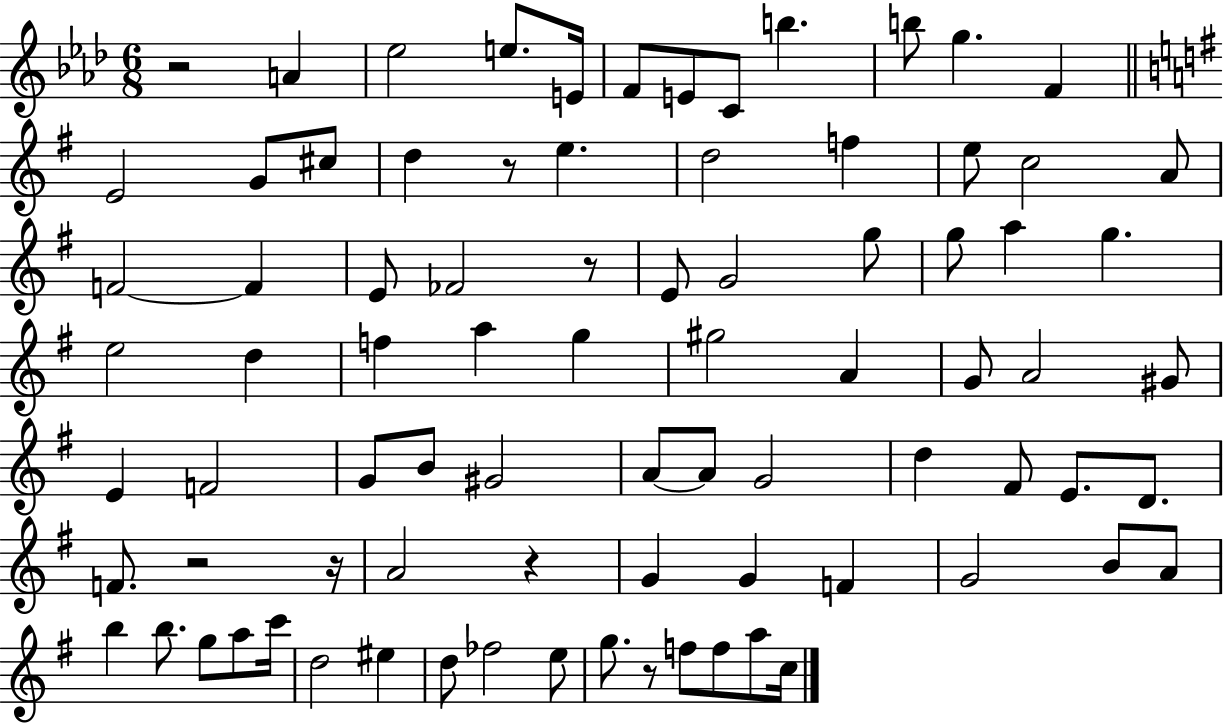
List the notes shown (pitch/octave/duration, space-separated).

R/h A4/q Eb5/h E5/e. E4/s F4/e E4/e C4/e B5/q. B5/e G5/q. F4/q E4/h G4/e C#5/e D5/q R/e E5/q. D5/h F5/q E5/e C5/h A4/e F4/h F4/q E4/e Fb4/h R/e E4/e G4/h G5/e G5/e A5/q G5/q. E5/h D5/q F5/q A5/q G5/q G#5/h A4/q G4/e A4/h G#4/e E4/q F4/h G4/e B4/e G#4/h A4/e A4/e G4/h D5/q F#4/e E4/e. D4/e. F4/e. R/h R/s A4/h R/q G4/q G4/q F4/q G4/h B4/e A4/e B5/q B5/e. G5/e A5/e C6/s D5/h E#5/q D5/e Fb5/h E5/e G5/e. R/e F5/e F5/e A5/e C5/s